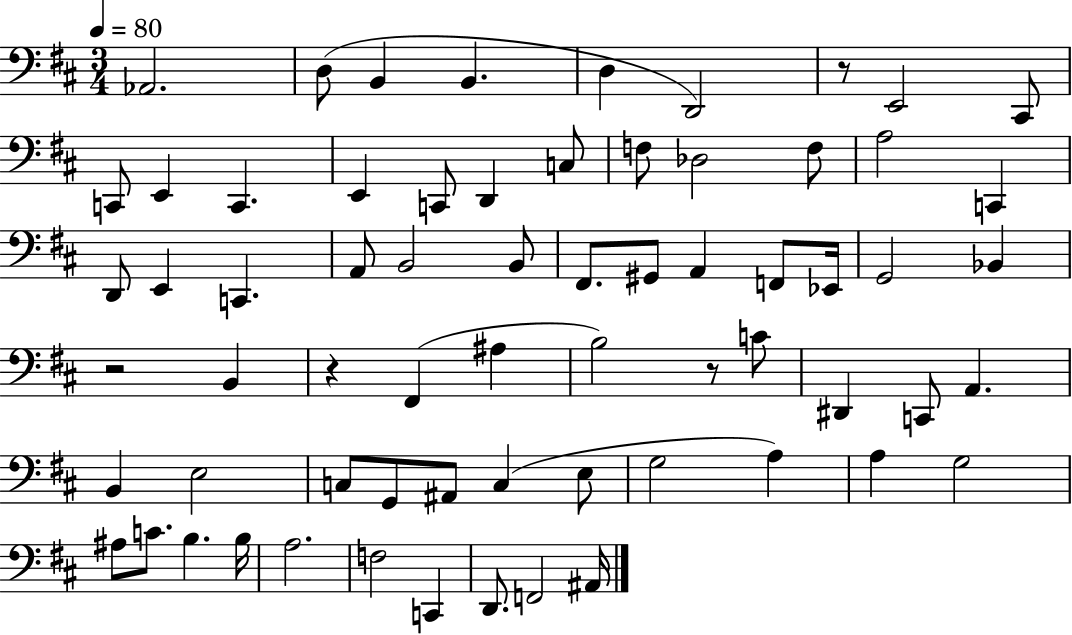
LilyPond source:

{
  \clef bass
  \numericTimeSignature
  \time 3/4
  \key d \major
  \tempo 4 = 80
  aes,2. | d8( b,4 b,4. | d4 d,2) | r8 e,2 cis,8 | \break c,8 e,4 c,4. | e,4 c,8 d,4 c8 | f8 des2 f8 | a2 c,4 | \break d,8 e,4 c,4. | a,8 b,2 b,8 | fis,8. gis,8 a,4 f,8 ees,16 | g,2 bes,4 | \break r2 b,4 | r4 fis,4( ais4 | b2) r8 c'8 | dis,4 c,8 a,4. | \break b,4 e2 | c8 g,8 ais,8 c4( e8 | g2 a4) | a4 g2 | \break ais8 c'8. b4. b16 | a2. | f2 c,4 | d,8. f,2 ais,16 | \break \bar "|."
}